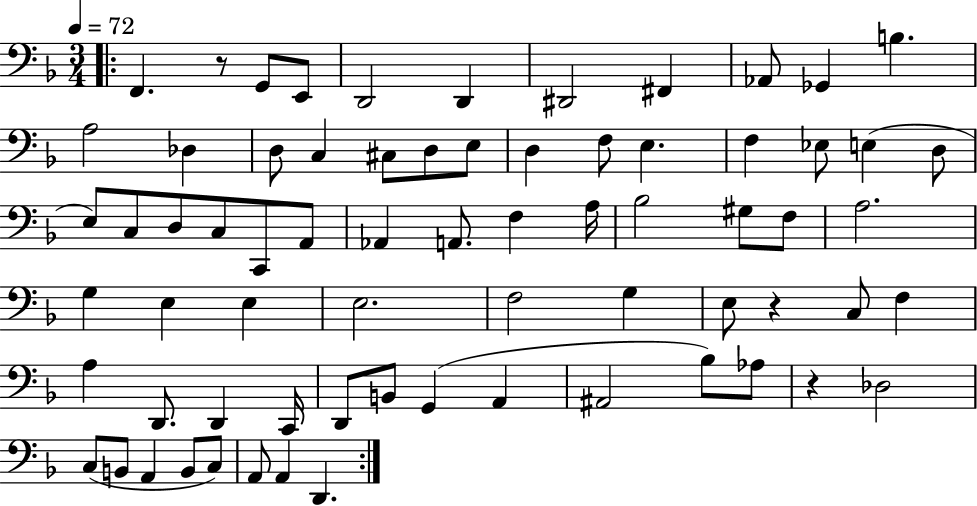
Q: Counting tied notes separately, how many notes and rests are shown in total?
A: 70